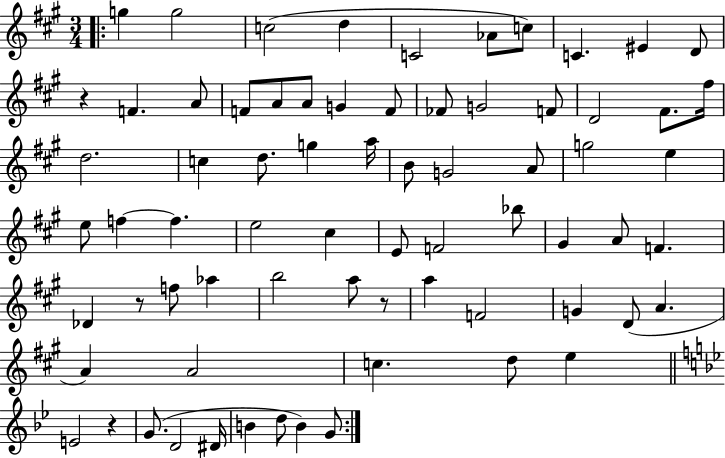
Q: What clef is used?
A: treble